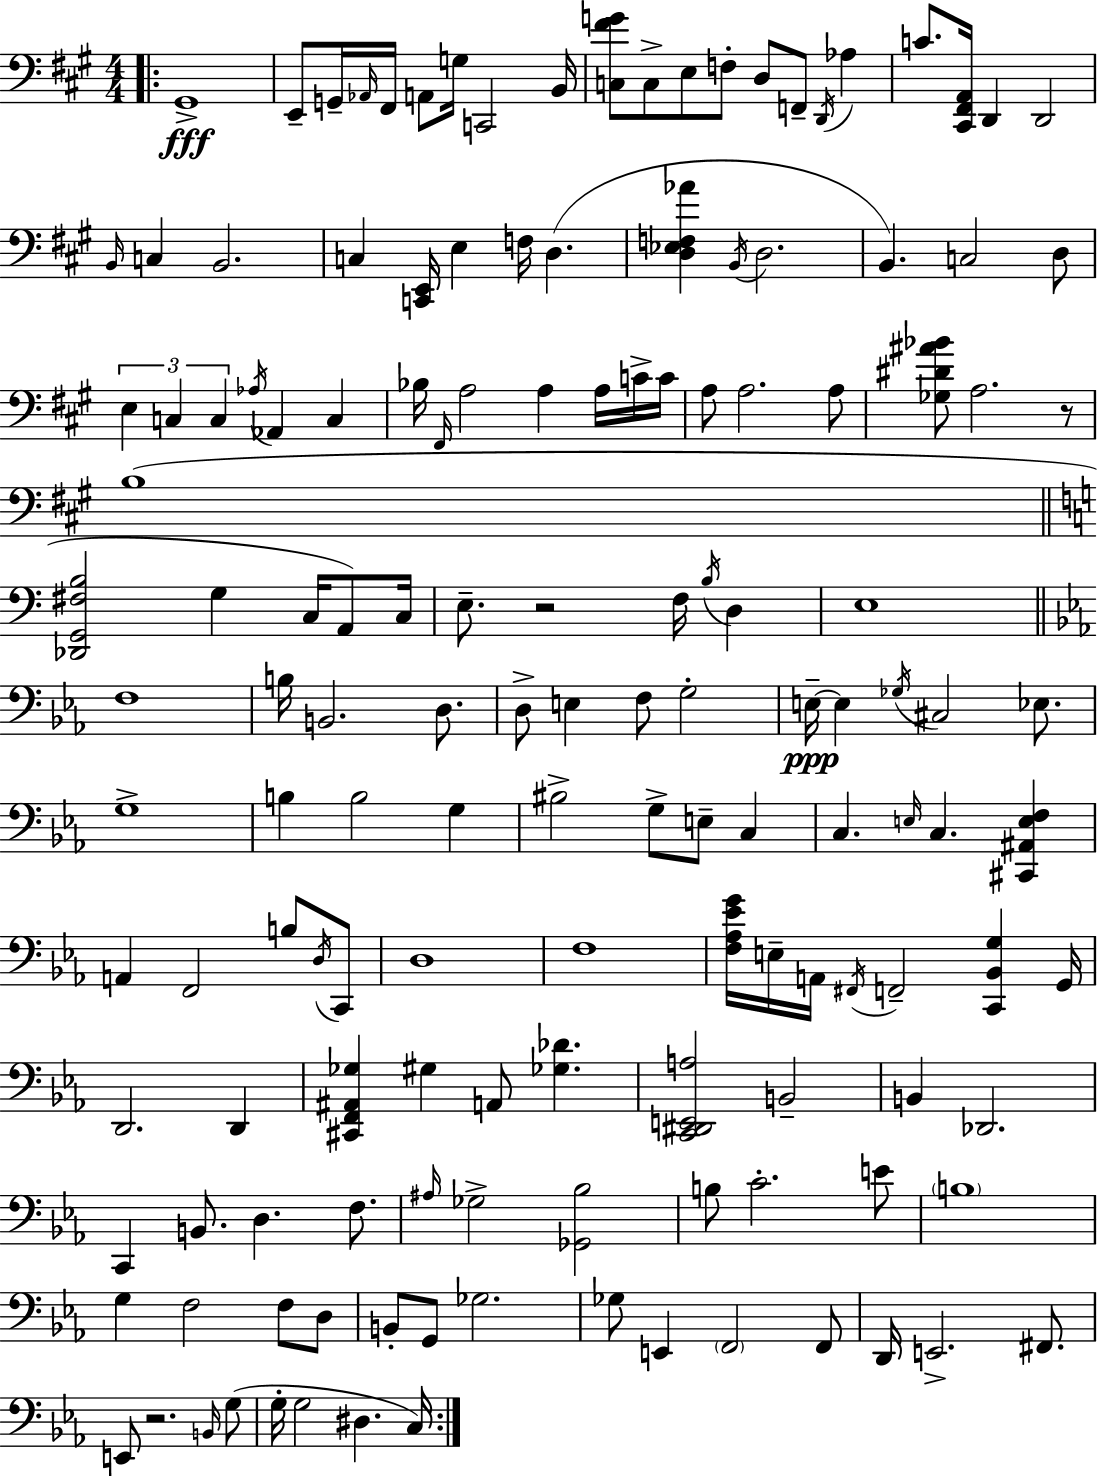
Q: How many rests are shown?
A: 3